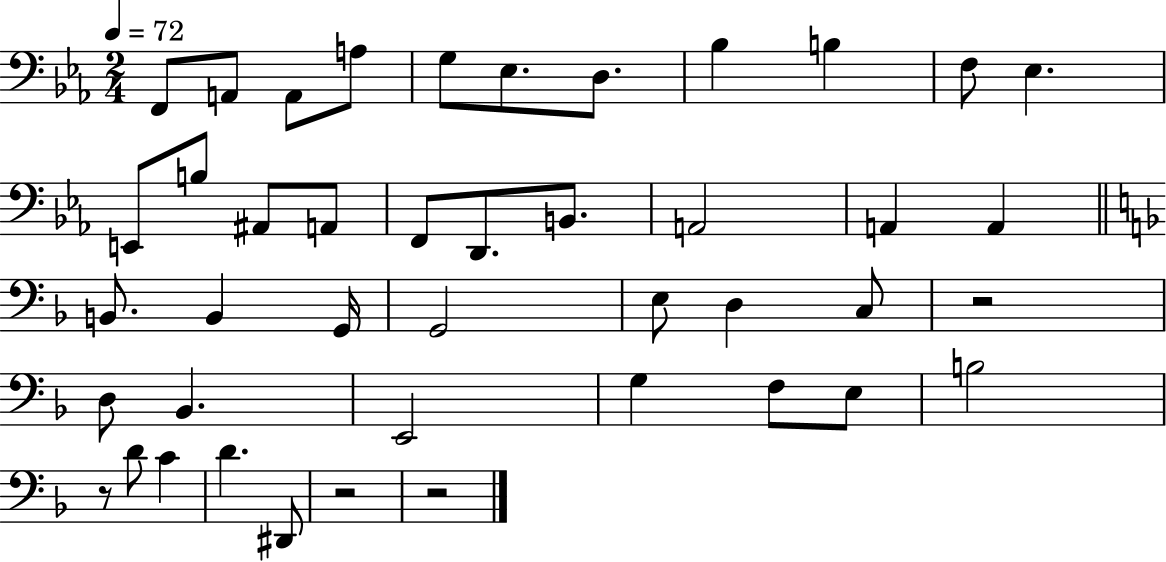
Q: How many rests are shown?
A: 4